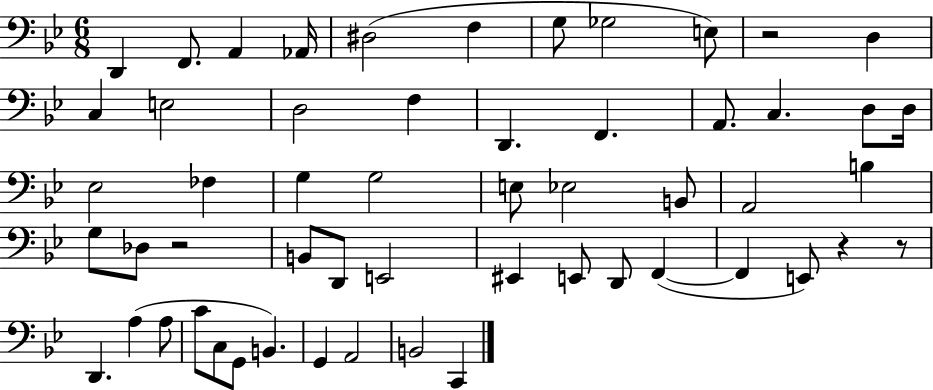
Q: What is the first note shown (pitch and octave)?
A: D2